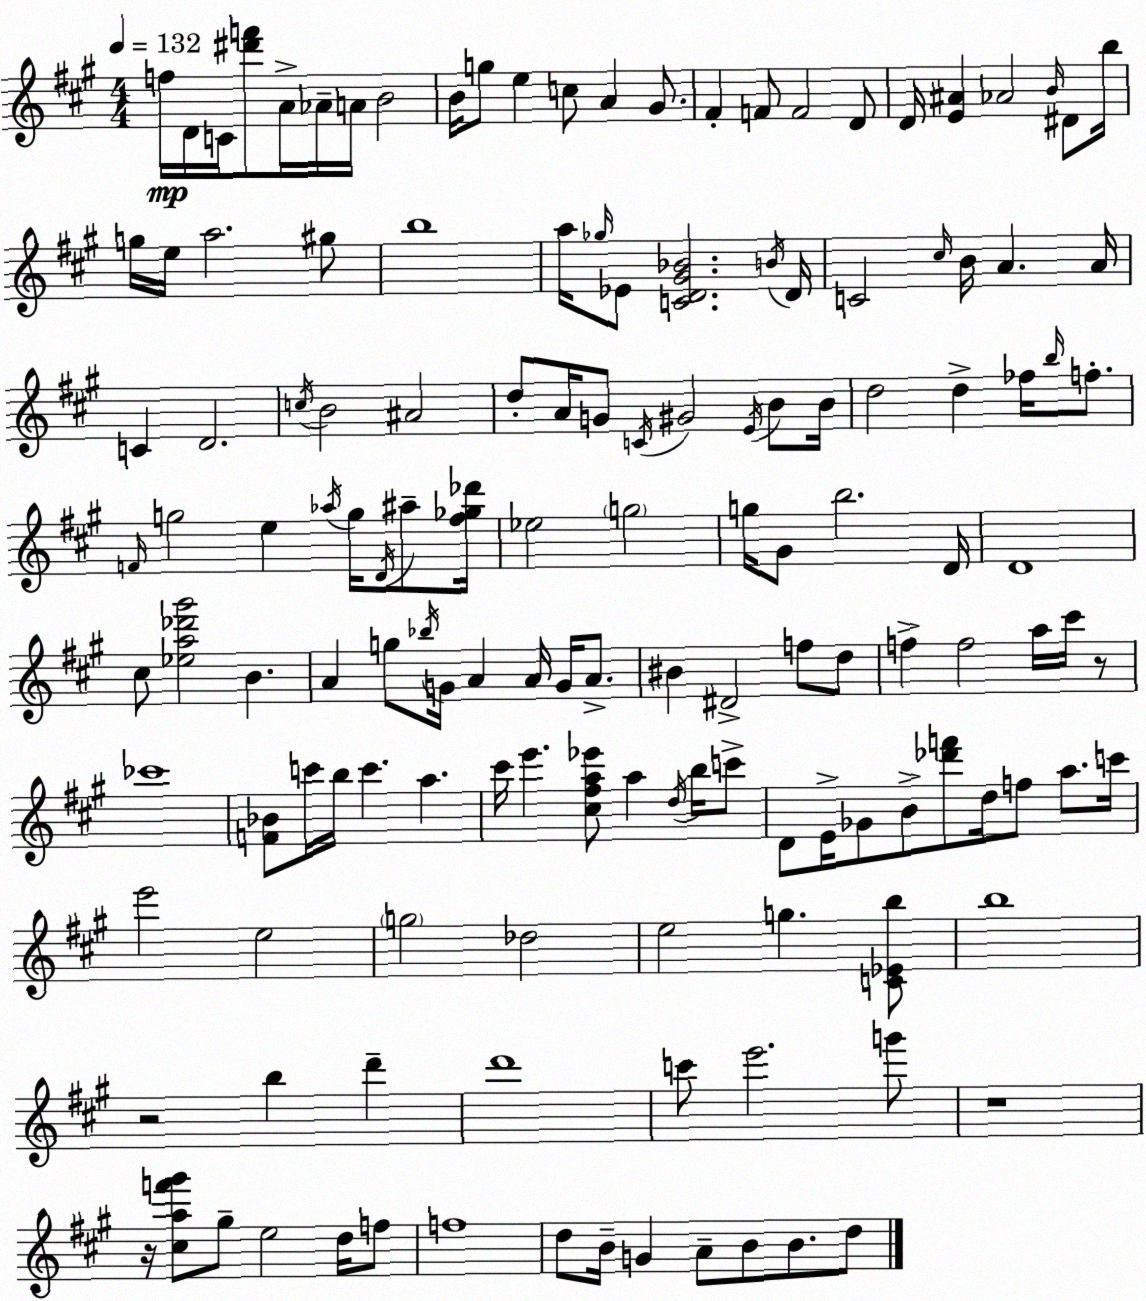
X:1
T:
M:4/4
L:1/8
Q:1/4=132
K:A
!mp!=f/2 D/2 =C/2 [^d'=f'] !accent!A/2 !tenuto!_A/2 =A/2 B4 | B/2 =g e2 =c A2 ^G3/2 | .F2 =F =F4 D | D/2 [E^A]2 _A4 {B/2} ^D b/2 |
=g/2 e/2 a6 ^g | b8 | a/2 {_g/2} _E [=CD^G_B]6 {/=B/2} D/2 | =C4 {^c/2} B/2 A3 A/2 |
=C2 D6 | {/=c/2} B4 ^A4 | .d A/2 =G {/=C/2} ^G4 {/E/2} B B/2 | d4 !accent!d2 _f/2 {b/2} .=f3/2 |
{=F/2} =g4 e2 {/_a/2} =g/2 {/D/2} !tenuto!^a [^f_g_d']/2 | _e4 =g4 | =g/2 ^G b6 D/2 | D8 |
c [_ea_d'g']4 B3 | A2 =g {/_b/2} =G/2 A2 A/2 =G/2 !accent!A3/2 | ^B2 !accent!^D4 =f =d | !accent!=f2 =f4 a/2 c'/2 z |
_c'8 | [=F_B] =c'/2 =b/2 =c'3 a3 | c'/2 e'3 [cfa_e'] a2 {/d/2} b/2 !accent!=c' | D !accent!E/2 _G !accent!B [_d'=f'] =d/2 =f a3/2 =c'/2 |
e'4 e4 | =g4 _d4 | e4 =g3 [=C_Eb] | b8 |
z4 b2 !tenuto!d'2 | d'8 | =c' e'6 =g' | z8 |
z/2 [ca=f'g'] !tenuto!g e4 d/2 =f | =f8 | d !tenuto!B/2 =G2 !tenuto!A B B3/2 d |]